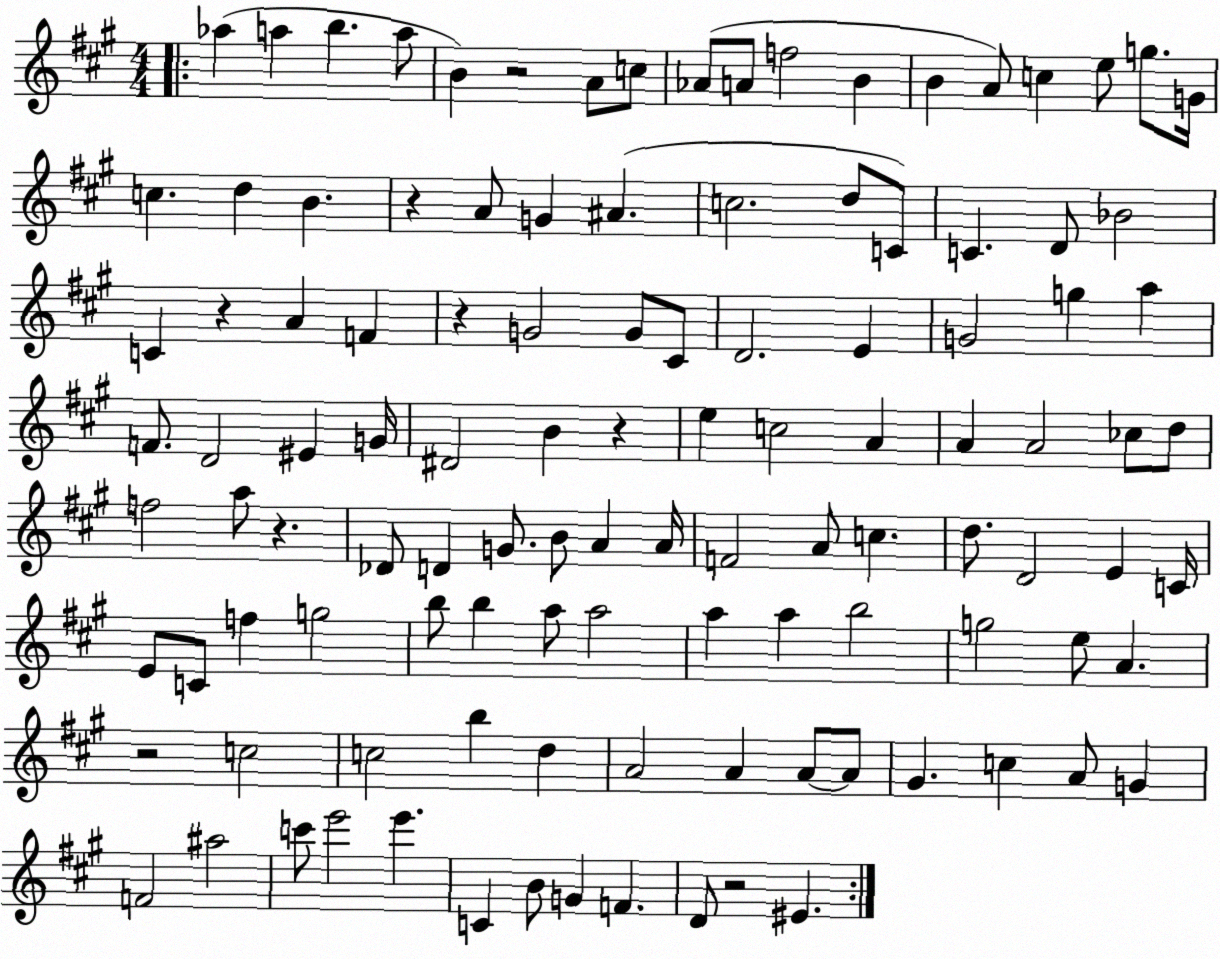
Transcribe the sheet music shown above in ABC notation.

X:1
T:
M:4/4
L:1/8
K:A
|: (_a2 =a2 b3 =a | B2) z4 A =c | (_A =A =f4 B2 | B2 A) =c2 e =g3/2 =G/2 |
=c3 d2 B3 | z2 A =G2 (^A3 | =c6 d =C) | =C3 D _B4 |
=C2 z2 A2 =F2 | z2 =G4 =G C | D6 E2 | =G4 =g2 a2 |
=F3/2 D4 ^E2 =G/2 | ^D4 B2 z2 | e2 =c4 A2 | A2 A4 _c d |
=f4 a z3 | _D =D2 =G3/2 B A2 A/2 | =F4 A =c3 | d3/2 D4 E2 =C/2 |
E =C =f2 =g4 | b b2 a a4 | a2 a2 b4 | =g4 e A3 |
z4 =c4 | =c4 b2 d2 | A4 A2 A- A | G3 =c2 A =G2 |
=F4 ^a4 | =c' e'4 e'3 | =C2 B =G2 =F3 | D z4 ^E3 :|